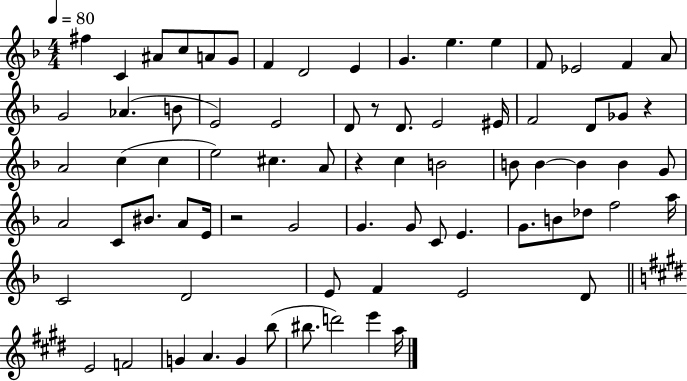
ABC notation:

X:1
T:
M:4/4
L:1/8
Q:1/4=80
K:F
^f2 C2 ^A c =A G | F2 D4 E2 | G3 e3 e2 | F _E4 F2 A |
G4 (_A3 =B | E4) E4 | D z D3/2 E4 ^E/2 | F4 D _G z2 |
A4 (c2 c2 | e4) ^c3 A | z2 c2 =B4 | =B =B2- =B2 =B2 G |
A4 C ^B3/2 A E/2 | z4 G4 | G3 G C E3 | G3/2 =B _d f4 a/2 |
C4 D4 | E F2 E4 D ||
K:E
E4 =F4 | =G2 A3 =G2 (b | ^b3/2 =d'4) e'2 a/2 |]